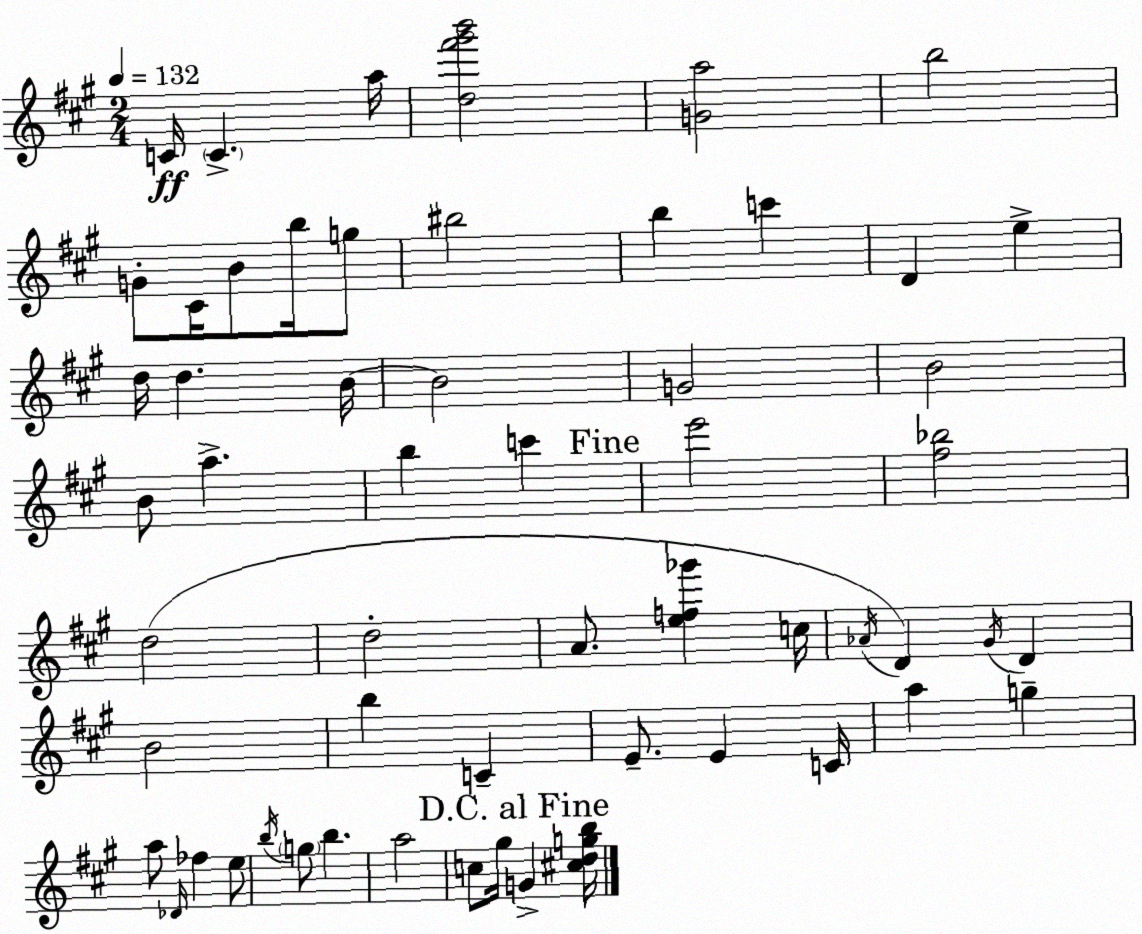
X:1
T:
M:2/4
L:1/8
Q:1/4=132
K:A
!ff!=C/2 !accent!=C3 a/2 | [df'g'b']4 | [=Ga]4 | b4 |
.=G C/2 B b/2 =g | ^b4 | b2 =c'2 | D2 !accent!e2 |
d/2 d3 B/2- | B4 | =G4 | B4 |
B !accent!a3 | b2 =c'2 "^Fine"| e'4 | [f_b]4 |
(d4 | .d4 | A3/2 [e=f_g']2 =c/2 | {/_A/2} D2) {/G/2} D2 |
B4 | b2 !tenuto!=C2 | !tenuto!E3/2 E2 =C/2 | a2 !tenuto!=g2 |
a {_D/2} _f2 e | {/b/2} =g b3 | a4 | =c g/2 !accent!=G2 [^cd=gb]/2 "^D.C. al Fine"|]